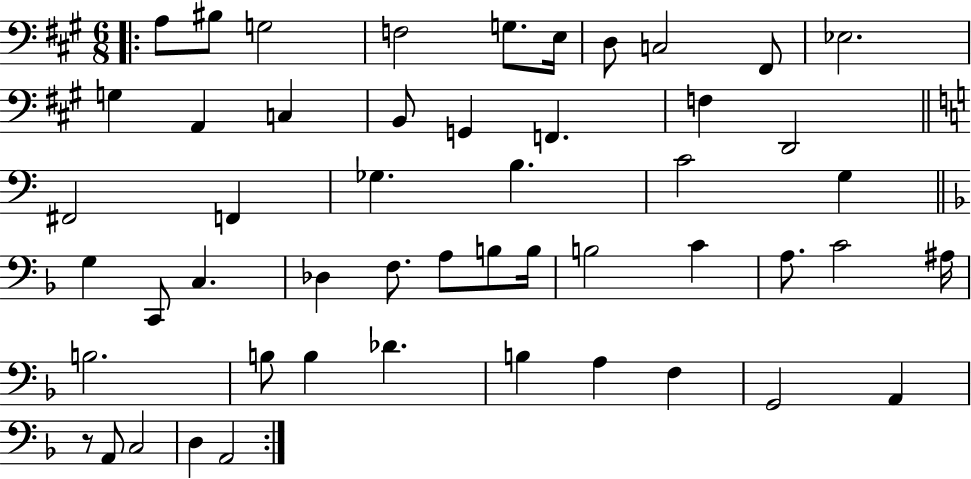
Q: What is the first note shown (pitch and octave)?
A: A3